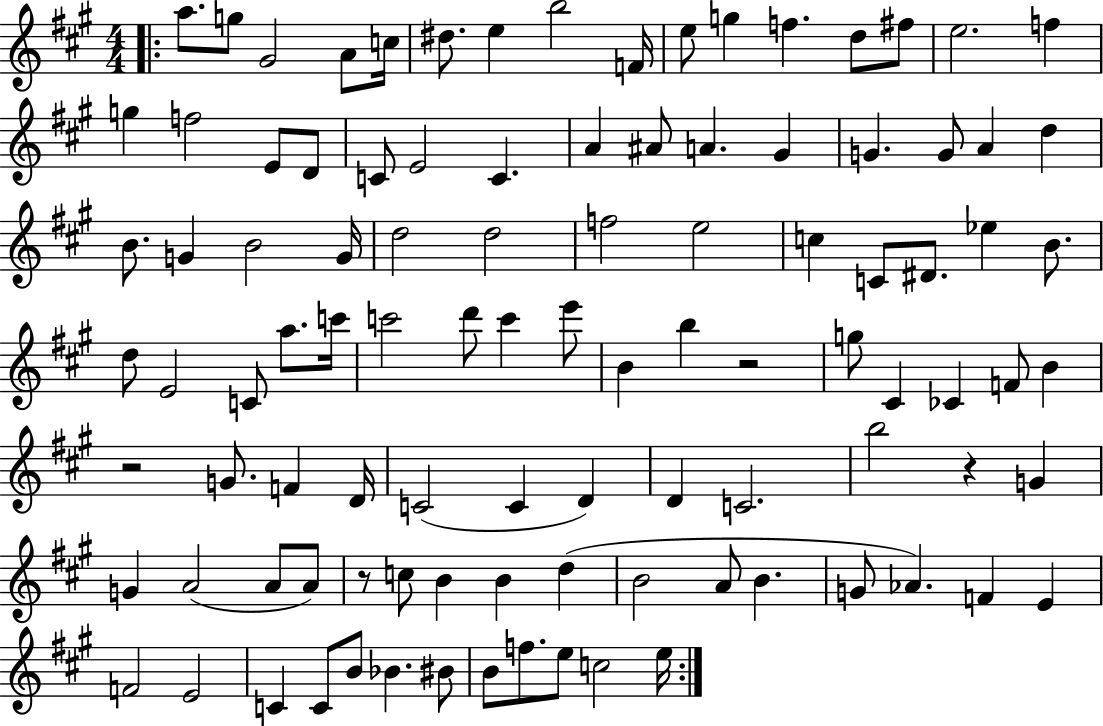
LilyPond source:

{
  \clef treble
  \numericTimeSignature
  \time 4/4
  \key a \major
  \repeat volta 2 { \bar ".|:" a''8. g''8 gis'2 a'8 c''16 | dis''8. e''4 b''2 f'16 | e''8 g''4 f''4. d''8 fis''8 | e''2. f''4 | \break g''4 f''2 e'8 d'8 | c'8 e'2 c'4. | a'4 ais'8 a'4. gis'4 | g'4. g'8 a'4 d''4 | \break b'8. g'4 b'2 g'16 | d''2 d''2 | f''2 e''2 | c''4 c'8 dis'8. ees''4 b'8. | \break d''8 e'2 c'8 a''8. c'''16 | c'''2 d'''8 c'''4 e'''8 | b'4 b''4 r2 | g''8 cis'4 ces'4 f'8 b'4 | \break r2 g'8. f'4 d'16 | c'2( c'4 d'4) | d'4 c'2. | b''2 r4 g'4 | \break g'4 a'2( a'8 a'8) | r8 c''8 b'4 b'4 d''4( | b'2 a'8 b'4. | g'8 aes'4.) f'4 e'4 | \break f'2 e'2 | c'4 c'8 b'8 bes'4. bis'8 | b'8 f''8. e''8 c''2 e''16 | }
}